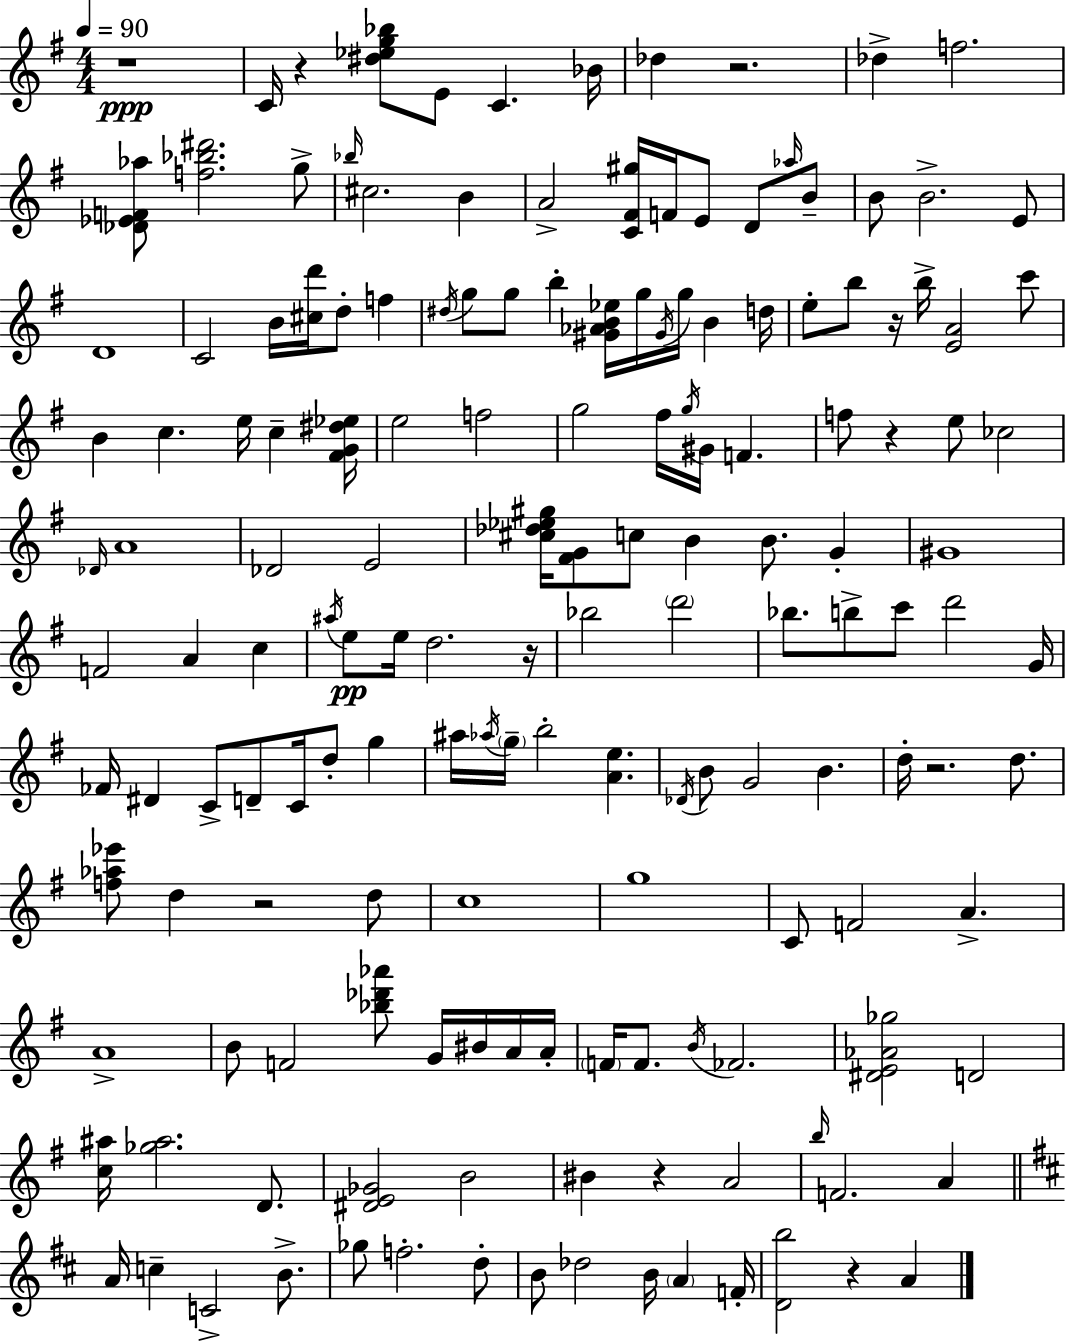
X:1
T:
M:4/4
L:1/8
Q:1/4=90
K:G
!ppp!z8 | C/2 z2 [^d_eg_b] =E C3 _B/2 | _d2 z6 | !accent!_d2 =f6 |
[_D_E=F_a] [=f_b^d']6 !accent!g | {_b/2} ^c6 =B2 | !accent!A4 [CF^g]/2 =F/2 E D {_a/2} !tenuto!B | B !accent!B6 E |
D8 | C4 B/2 [^cd']/2 .d =f2 | {/^d/2} g g .b2 [^G_AB_e]/2 =g/2 {/^G/2} =g/2 B2 =d/2 | .e b z/2 !accent!b/2 [EA]4 c' |
B2 c3 e/2 !tenuto!c2 [FG^d_e]/2 | e4 =f4 | g4 f/2 {/g/2} ^G/2 =F3 | =f z2 e _c4 |
{_D/2} A8 | _D4 E4 | [^c_d_e^g]/2 [F=G] =c B2 B3/2 .=G2 | ^G8 |
=F4 A2 c2 | {/^a/2} !pp!e e/2 d6 z/2 | _b4 d'4 | _b3/2 !accent!=b c' d'4 G/2 |
_F/2 ^D2 !accent!C !tenuto!=D C/2 .=d g2 | ^a/2 {/_a/2} !tenuto!g/2 .b4 [=Ae]3 | {/_D/2} B G4 B3 | .d/2 z6 d3/2 |
[=f_a_e'] d2 z4 d | c8 | g8 | C =F4 !accent!A3 |
!accent!A8 | B =F4 [_b_d'_a'] G/2 ^B/2 =A/2 .=A/2 | =F/2 =F3/2 {/B/2} _F6 | [^DE_A_g]4 =D4 |
[c^a]/2 [_g^a]6 D3/2 | [^DE_G]4 B4 | ^B2 z2 A4 | {b/2} =F6 A2 ||
K:Bm
A/2 !tenuto!=c2 !accent!=C4 !accent!B3/2 | _g .=f6 .d | B _d4 B/2 A2 .=F/2 | [Db]4 z2 A2 |]